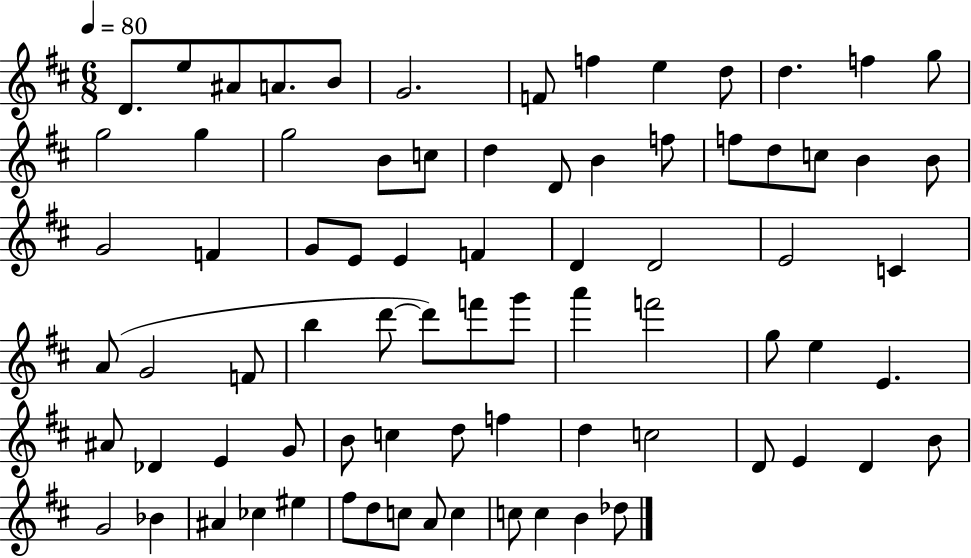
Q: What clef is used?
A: treble